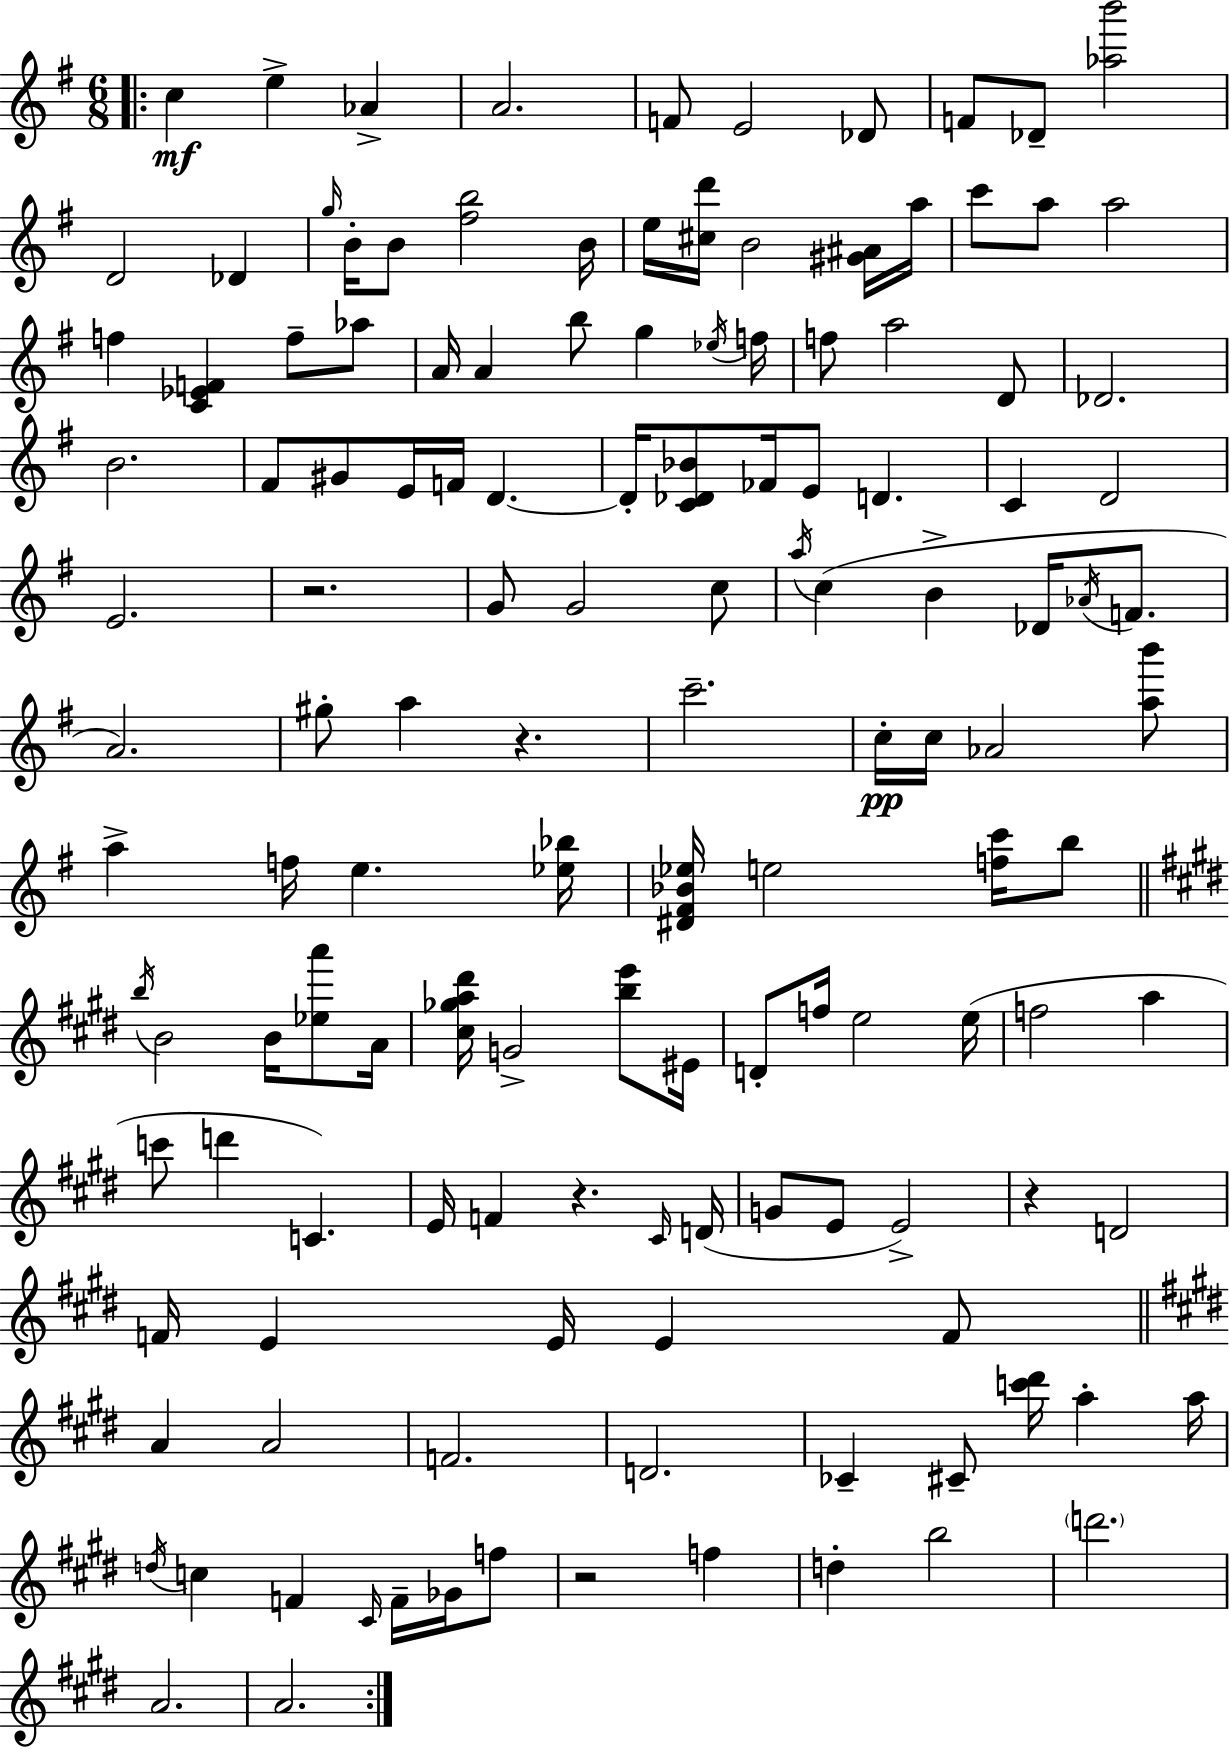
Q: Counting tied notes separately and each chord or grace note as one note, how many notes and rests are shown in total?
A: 136